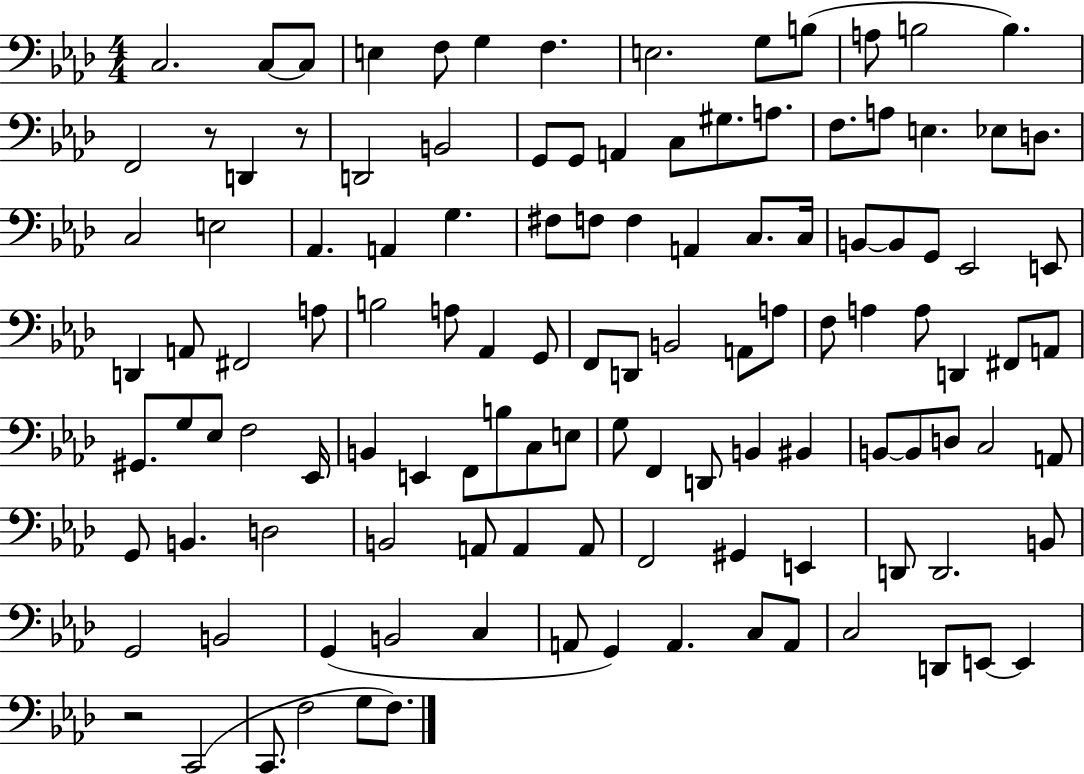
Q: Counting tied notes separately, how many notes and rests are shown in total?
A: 119